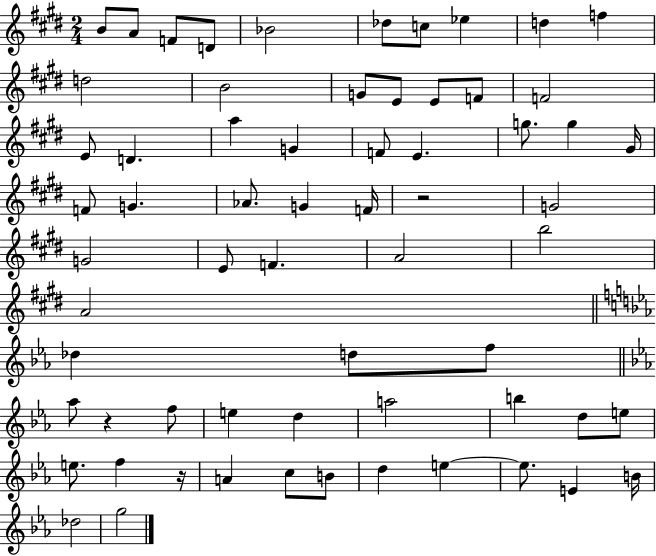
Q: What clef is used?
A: treble